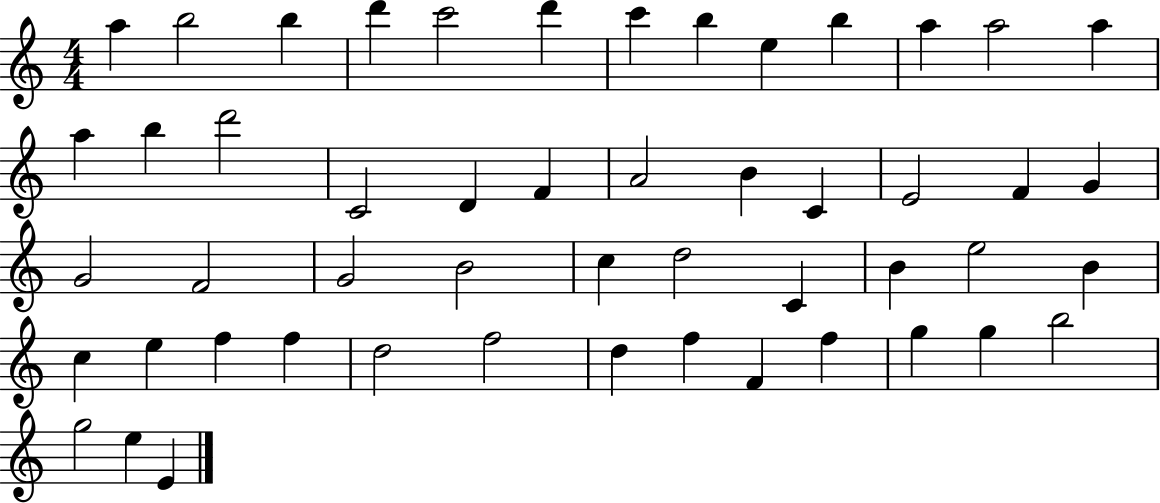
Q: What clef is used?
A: treble